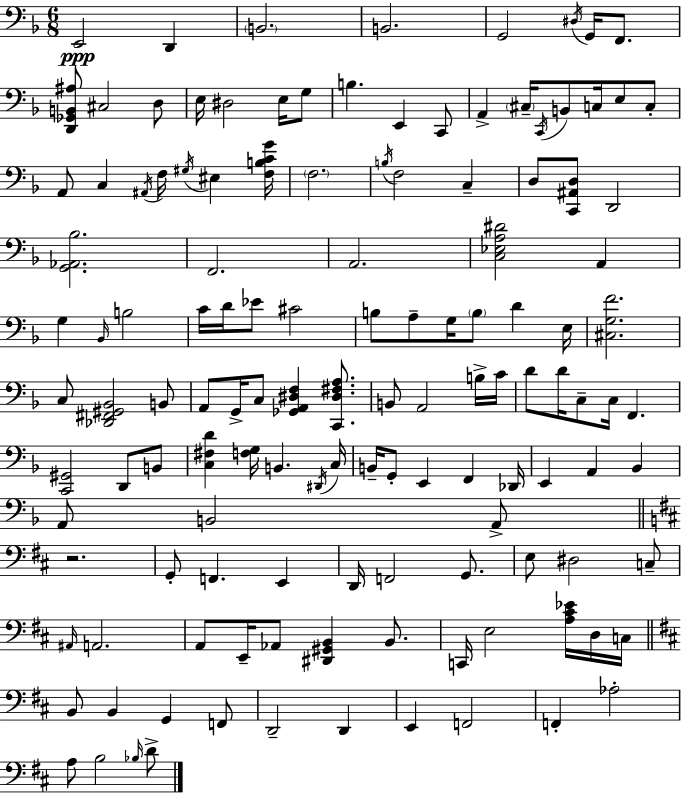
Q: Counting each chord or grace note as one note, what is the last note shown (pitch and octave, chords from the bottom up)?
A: D4